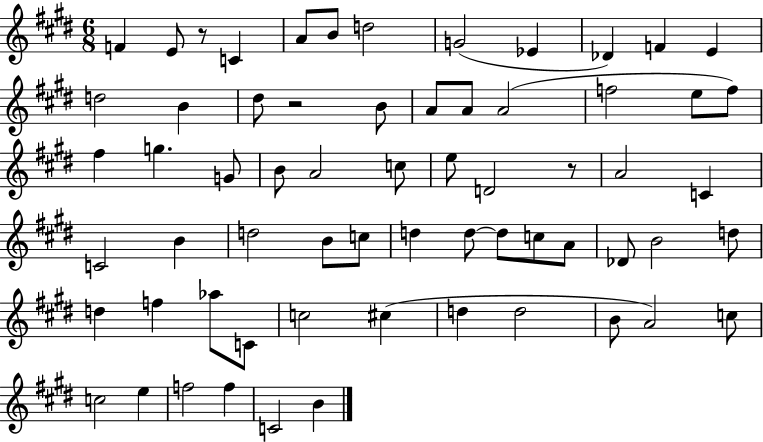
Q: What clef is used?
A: treble